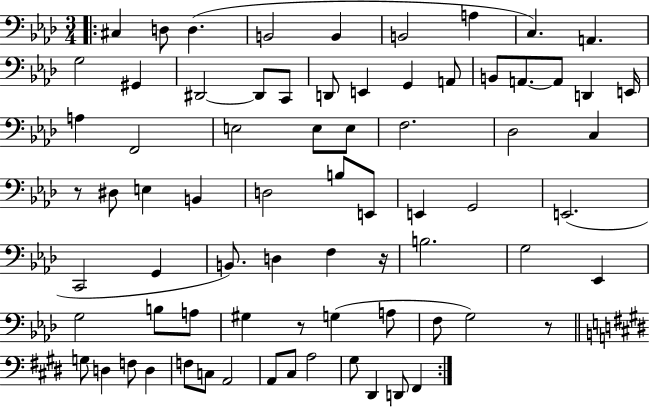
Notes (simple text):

C#3/q D3/e D3/q. B2/h B2/q B2/h A3/q C3/q. A2/q. G3/h G#2/q D#2/h D#2/e C2/e D2/e E2/q G2/q A2/e B2/e A2/e. A2/e D2/q E2/s A3/q F2/h E3/h E3/e E3/e F3/h. Db3/h C3/q R/e D#3/e E3/q B2/q D3/h B3/e E2/e E2/q G2/h E2/h. C2/h G2/q B2/e. D3/q F3/q R/s B3/h. G3/h Eb2/q G3/h B3/e A3/e G#3/q R/e G3/q A3/e F3/e G3/h R/e G3/e D3/q F3/e D3/q F3/e C3/e A2/h A2/e C#3/e A3/h G#3/e D#2/q D2/e F#2/q